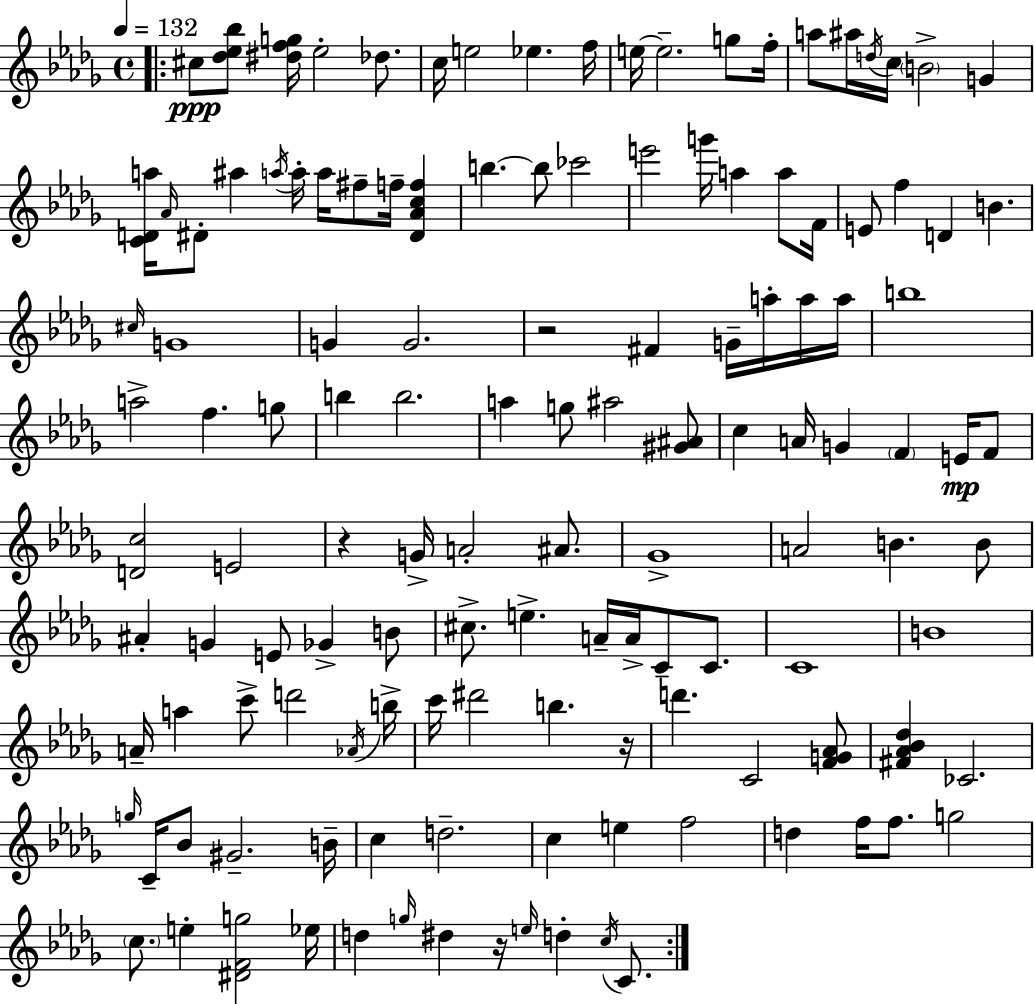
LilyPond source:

{
  \clef treble
  \time 4/4
  \defaultTimeSignature
  \key bes \minor
  \tempo 4 = 132
  \repeat volta 2 { \bar ".|:" cis''8\ppp <des'' ees'' bes''>8 <dis'' f'' g''>16 ees''2-. des''8. | c''16 e''2 ees''4. f''16 | e''16~ e''2.-- g''8 f''16-. | a''8 ais''16 \acciaccatura { d''16 } c''16 \parenthesize b'2-> g'4 | \break <c' d' a''>16 \grace { aes'16 } dis'8-. ais''4 \acciaccatura { a''16 } a''16-. a''16 fis''8-- f''16-- <dis' aes' c'' f''>4 | b''4.~ b''8 ces'''2 | e'''2 g'''16 a''4 a''8 f'16 | e'8 f''4 d'4 b'4. | \break \grace { cis''16 } g'1 | g'4 g'2. | r2 fis'4 g'16-- a''16-. a''16 a''16 | b''1 | \break a''2-> f''4. g''8 | b''4 b''2. | a''4 g''8 ais''2 <gis' ais'>8 | c''4 a'16 g'4 \parenthesize f'4 e'16\mp f'8 | \break <d' c''>2 e'2 | r4 g'16-> a'2-. ais'8. | ges'1-> | a'2 b'4. b'8 | \break ais'4-. g'4 e'8 ges'4-> b'8 | cis''8.-> e''4.-> a'16-- a'16-> c'8-- c'8. | c'1 | b'1 | \break a'16-- a''4 c'''8-> d'''2 \acciaccatura { aes'16 } b''16-> | c'''16 dis'''2 b''4. r16 | d'''4. c'2 <f' g' aes'>8 | <fis' aes' bes' des''>4 ces'2. | \break \grace { g''16 } c'16-- bes'8 gis'2.-- b'16-- | c''4 d''2.-- | c''4 e''4 f''2 | d''4 f''16 f''8. g''2 | \break \parenthesize c''8. e''4-. <dis' f' g''>2 ees''16 | d''4 \grace { g''16 } dis''4 r16 \grace { e''16 } d''4-. \acciaccatura { c''16 } c'8. | }
}